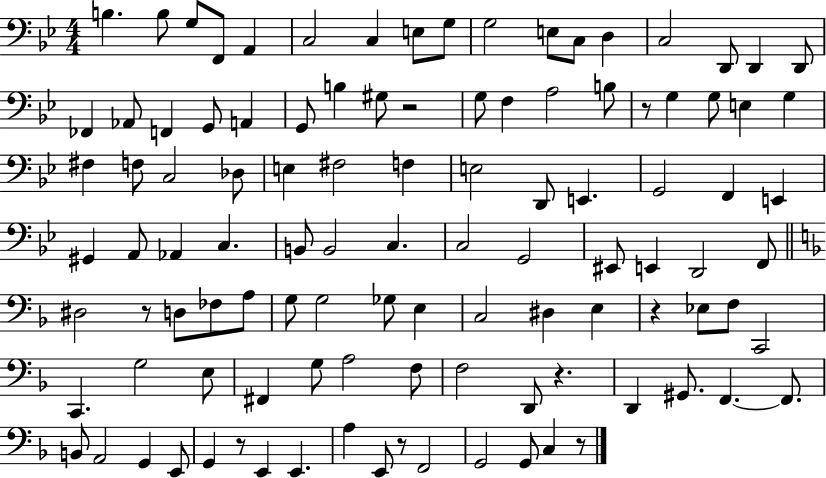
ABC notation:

X:1
T:
M:4/4
L:1/8
K:Bb clef=bass
=B,3 =B, G, F,, A,,2 | C,4 C,2 =E, G, | G,4 =E, C, D,2 | C,4 D,, D,,2 D,, |
_F,,2 _A,, =F,,2 G,, =A,,2 | G,, =B,2 ^G, z4 | G, F,2 A,4 =B, | z G,2 G, =E,2 G,2 |
^F,2 =F, C,4 _D, | =E,2 ^F,4 =F,2 | =E,4 D,, =E,,3 | G,,4 F,,2 =E,,2 |
^G,,2 A,, _A,,2 C,3 | =B,, =B,,4 C,3 | C,4 G,,4 | ^E,, =E,,2 D,,4 F,, ||
K:F clef=bass
^D,4 z =D, _F, A, | G, G,4 _G, E,2 | C,4 ^D,2 E,2 | z2 _E, F, C,,4 |
C,,3 G,4 E, | ^F,,2 G, A,4 =F, | F,4 D,, z3 | D,,2 ^G,,3/2 F,,3- F,,3/2 |
=B,, A,,4 G,,2 E,, | G,,2 z E,,2 E,,3 | A,2 E,, z F,,4 | G,,4 G,, C,2 z |]